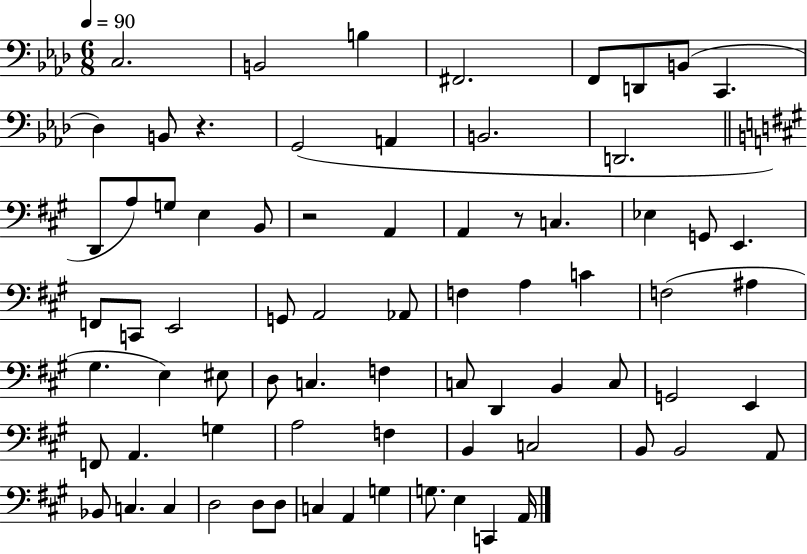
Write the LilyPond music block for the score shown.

{
  \clef bass
  \numericTimeSignature
  \time 6/8
  \key aes \major
  \tempo 4 = 90
  c2. | b,2 b4 | fis,2. | f,8 d,8 b,8( c,4. | \break des4) b,8 r4. | g,2( a,4 | b,2. | d,2. | \break \bar "||" \break \key a \major d,8 a8) g8 e4 b,8 | r2 a,4 | a,4 r8 c4. | ees4 g,8 e,4. | \break f,8 c,8 e,2 | g,8 a,2 aes,8 | f4 a4 c'4 | f2( ais4 | \break gis4. e4) eis8 | d8 c4. f4 | c8 d,4 b,4 c8 | g,2 e,4 | \break f,8 a,4. g4 | a2 f4 | b,4 c2 | b,8 b,2 a,8 | \break bes,8 c4. c4 | d2 d8 d8 | c4 a,4 g4 | g8. e4 c,4 a,16 | \break \bar "|."
}